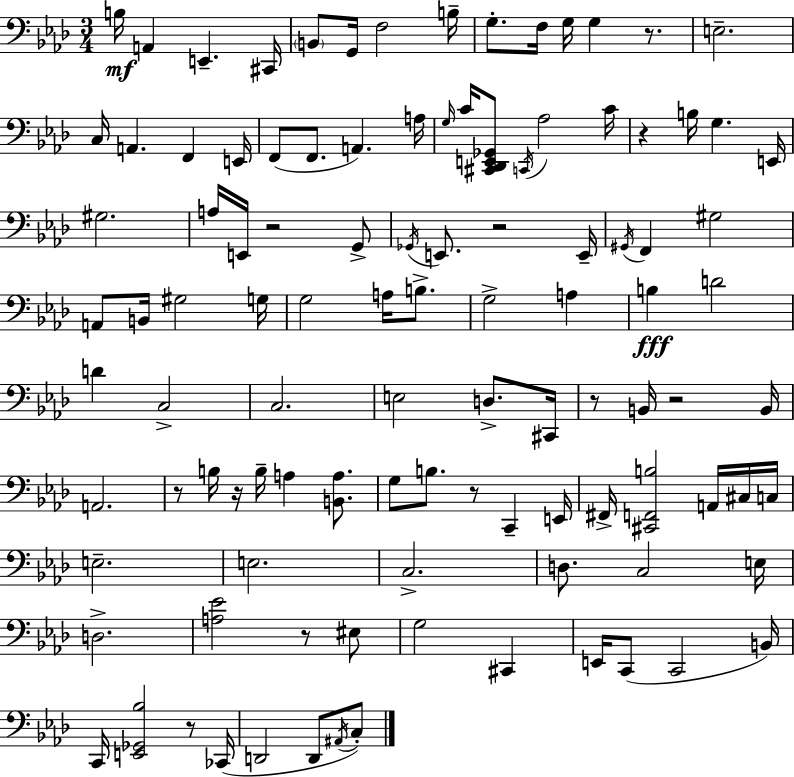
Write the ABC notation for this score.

X:1
T:
M:3/4
L:1/8
K:Fm clef=bass
!mf!=B,/2 =A,,2 !tenuto!=E,,3 ^C,,/2 | =B,, G,,/2 F,4 !tenuto!=B,/2 | .G,3/2 F,/2 G,/2 G,2 z3/2 | !tenuto!=E,6 |
C,/2 =A,,3 F,,2 =E,,/2 | (F,, F,,3/2 =A,,3) =A,/2 | {G,/2} C/2 [^C,,D,,=E,,_G,,] {/=C,,/2} A,4 =C/2 | z2 =B,/2 G,3 =E,,/2 |
^G,6 | =A,/2 =E,,/2 z4 !accent!G,, | {/_G,,/2} =E,,3/2 z4 !tenuto!=E,,/2 | {/^G,,/2} F,,2 ^G,4 |
=A,, =B,,/2 ^G,4 =G,/2 | G,4 =A,/2 !accent!=B,3/2 | !accent!G,4 =A,2 | !fff!=B,2 =D4 |
=D2 !accent!C,4 | C,6 | =E,4 !accent!=D,3/2 ^C,,/2 | z =B,,/2 z4 =B,,/2 |
=A,,6 | z =B,/2 z/2 !tenuto!=B,/2 =A,2 [=B,,=A,]3/2 | G, =B,3/2 z !tenuto!C,,2 =E,,/2 | !accent!^F,,/2 [^C,,=F,,=B,]4 =A,,/2 ^C,/2 =C,/2 |
!tenuto!=E,6 | =E,6 | !accent!C,6 | =D,3/2 C,4 =E,/2 |
!accent!=D,6 | [=A,E]4 z ^E, | G,4 ^C,,2 | =E,,/2 (C,, C,,4 =B,,/2) |
C,,/2 [=E,,_G,,B,]4 z (_C,,/2 | =D,,4 =D,, {/^A,,/2} .C,) |]